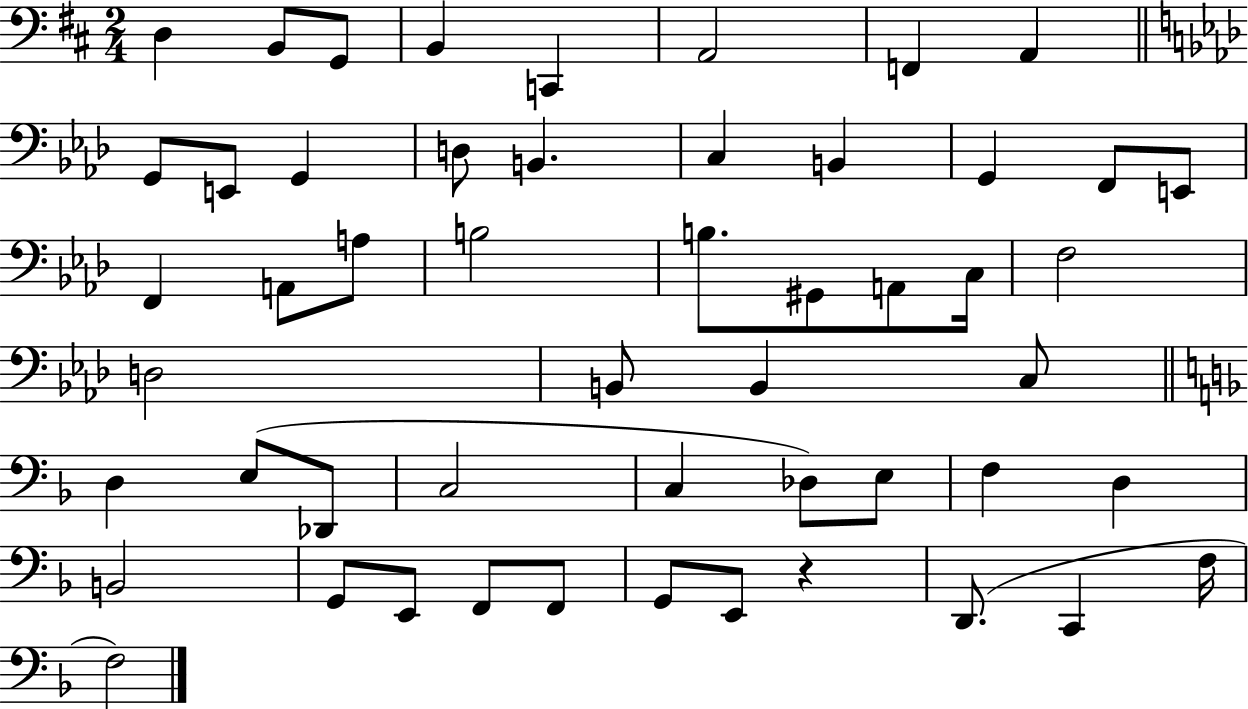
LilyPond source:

{
  \clef bass
  \numericTimeSignature
  \time 2/4
  \key d \major
  d4 b,8 g,8 | b,4 c,4 | a,2 | f,4 a,4 | \break \bar "||" \break \key f \minor g,8 e,8 g,4 | d8 b,4. | c4 b,4 | g,4 f,8 e,8 | \break f,4 a,8 a8 | b2 | b8. gis,8 a,8 c16 | f2 | \break d2 | b,8 b,4 c8 | \bar "||" \break \key d \minor d4 e8( des,8 | c2 | c4 des8) e8 | f4 d4 | \break b,2 | g,8 e,8 f,8 f,8 | g,8 e,8 r4 | d,8.( c,4 f16 | \break f2) | \bar "|."
}